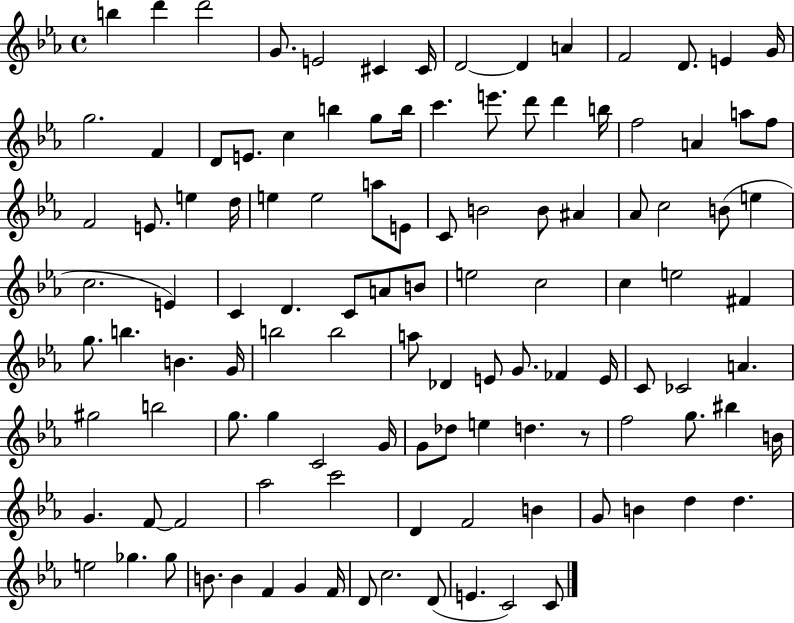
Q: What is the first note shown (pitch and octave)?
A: B5